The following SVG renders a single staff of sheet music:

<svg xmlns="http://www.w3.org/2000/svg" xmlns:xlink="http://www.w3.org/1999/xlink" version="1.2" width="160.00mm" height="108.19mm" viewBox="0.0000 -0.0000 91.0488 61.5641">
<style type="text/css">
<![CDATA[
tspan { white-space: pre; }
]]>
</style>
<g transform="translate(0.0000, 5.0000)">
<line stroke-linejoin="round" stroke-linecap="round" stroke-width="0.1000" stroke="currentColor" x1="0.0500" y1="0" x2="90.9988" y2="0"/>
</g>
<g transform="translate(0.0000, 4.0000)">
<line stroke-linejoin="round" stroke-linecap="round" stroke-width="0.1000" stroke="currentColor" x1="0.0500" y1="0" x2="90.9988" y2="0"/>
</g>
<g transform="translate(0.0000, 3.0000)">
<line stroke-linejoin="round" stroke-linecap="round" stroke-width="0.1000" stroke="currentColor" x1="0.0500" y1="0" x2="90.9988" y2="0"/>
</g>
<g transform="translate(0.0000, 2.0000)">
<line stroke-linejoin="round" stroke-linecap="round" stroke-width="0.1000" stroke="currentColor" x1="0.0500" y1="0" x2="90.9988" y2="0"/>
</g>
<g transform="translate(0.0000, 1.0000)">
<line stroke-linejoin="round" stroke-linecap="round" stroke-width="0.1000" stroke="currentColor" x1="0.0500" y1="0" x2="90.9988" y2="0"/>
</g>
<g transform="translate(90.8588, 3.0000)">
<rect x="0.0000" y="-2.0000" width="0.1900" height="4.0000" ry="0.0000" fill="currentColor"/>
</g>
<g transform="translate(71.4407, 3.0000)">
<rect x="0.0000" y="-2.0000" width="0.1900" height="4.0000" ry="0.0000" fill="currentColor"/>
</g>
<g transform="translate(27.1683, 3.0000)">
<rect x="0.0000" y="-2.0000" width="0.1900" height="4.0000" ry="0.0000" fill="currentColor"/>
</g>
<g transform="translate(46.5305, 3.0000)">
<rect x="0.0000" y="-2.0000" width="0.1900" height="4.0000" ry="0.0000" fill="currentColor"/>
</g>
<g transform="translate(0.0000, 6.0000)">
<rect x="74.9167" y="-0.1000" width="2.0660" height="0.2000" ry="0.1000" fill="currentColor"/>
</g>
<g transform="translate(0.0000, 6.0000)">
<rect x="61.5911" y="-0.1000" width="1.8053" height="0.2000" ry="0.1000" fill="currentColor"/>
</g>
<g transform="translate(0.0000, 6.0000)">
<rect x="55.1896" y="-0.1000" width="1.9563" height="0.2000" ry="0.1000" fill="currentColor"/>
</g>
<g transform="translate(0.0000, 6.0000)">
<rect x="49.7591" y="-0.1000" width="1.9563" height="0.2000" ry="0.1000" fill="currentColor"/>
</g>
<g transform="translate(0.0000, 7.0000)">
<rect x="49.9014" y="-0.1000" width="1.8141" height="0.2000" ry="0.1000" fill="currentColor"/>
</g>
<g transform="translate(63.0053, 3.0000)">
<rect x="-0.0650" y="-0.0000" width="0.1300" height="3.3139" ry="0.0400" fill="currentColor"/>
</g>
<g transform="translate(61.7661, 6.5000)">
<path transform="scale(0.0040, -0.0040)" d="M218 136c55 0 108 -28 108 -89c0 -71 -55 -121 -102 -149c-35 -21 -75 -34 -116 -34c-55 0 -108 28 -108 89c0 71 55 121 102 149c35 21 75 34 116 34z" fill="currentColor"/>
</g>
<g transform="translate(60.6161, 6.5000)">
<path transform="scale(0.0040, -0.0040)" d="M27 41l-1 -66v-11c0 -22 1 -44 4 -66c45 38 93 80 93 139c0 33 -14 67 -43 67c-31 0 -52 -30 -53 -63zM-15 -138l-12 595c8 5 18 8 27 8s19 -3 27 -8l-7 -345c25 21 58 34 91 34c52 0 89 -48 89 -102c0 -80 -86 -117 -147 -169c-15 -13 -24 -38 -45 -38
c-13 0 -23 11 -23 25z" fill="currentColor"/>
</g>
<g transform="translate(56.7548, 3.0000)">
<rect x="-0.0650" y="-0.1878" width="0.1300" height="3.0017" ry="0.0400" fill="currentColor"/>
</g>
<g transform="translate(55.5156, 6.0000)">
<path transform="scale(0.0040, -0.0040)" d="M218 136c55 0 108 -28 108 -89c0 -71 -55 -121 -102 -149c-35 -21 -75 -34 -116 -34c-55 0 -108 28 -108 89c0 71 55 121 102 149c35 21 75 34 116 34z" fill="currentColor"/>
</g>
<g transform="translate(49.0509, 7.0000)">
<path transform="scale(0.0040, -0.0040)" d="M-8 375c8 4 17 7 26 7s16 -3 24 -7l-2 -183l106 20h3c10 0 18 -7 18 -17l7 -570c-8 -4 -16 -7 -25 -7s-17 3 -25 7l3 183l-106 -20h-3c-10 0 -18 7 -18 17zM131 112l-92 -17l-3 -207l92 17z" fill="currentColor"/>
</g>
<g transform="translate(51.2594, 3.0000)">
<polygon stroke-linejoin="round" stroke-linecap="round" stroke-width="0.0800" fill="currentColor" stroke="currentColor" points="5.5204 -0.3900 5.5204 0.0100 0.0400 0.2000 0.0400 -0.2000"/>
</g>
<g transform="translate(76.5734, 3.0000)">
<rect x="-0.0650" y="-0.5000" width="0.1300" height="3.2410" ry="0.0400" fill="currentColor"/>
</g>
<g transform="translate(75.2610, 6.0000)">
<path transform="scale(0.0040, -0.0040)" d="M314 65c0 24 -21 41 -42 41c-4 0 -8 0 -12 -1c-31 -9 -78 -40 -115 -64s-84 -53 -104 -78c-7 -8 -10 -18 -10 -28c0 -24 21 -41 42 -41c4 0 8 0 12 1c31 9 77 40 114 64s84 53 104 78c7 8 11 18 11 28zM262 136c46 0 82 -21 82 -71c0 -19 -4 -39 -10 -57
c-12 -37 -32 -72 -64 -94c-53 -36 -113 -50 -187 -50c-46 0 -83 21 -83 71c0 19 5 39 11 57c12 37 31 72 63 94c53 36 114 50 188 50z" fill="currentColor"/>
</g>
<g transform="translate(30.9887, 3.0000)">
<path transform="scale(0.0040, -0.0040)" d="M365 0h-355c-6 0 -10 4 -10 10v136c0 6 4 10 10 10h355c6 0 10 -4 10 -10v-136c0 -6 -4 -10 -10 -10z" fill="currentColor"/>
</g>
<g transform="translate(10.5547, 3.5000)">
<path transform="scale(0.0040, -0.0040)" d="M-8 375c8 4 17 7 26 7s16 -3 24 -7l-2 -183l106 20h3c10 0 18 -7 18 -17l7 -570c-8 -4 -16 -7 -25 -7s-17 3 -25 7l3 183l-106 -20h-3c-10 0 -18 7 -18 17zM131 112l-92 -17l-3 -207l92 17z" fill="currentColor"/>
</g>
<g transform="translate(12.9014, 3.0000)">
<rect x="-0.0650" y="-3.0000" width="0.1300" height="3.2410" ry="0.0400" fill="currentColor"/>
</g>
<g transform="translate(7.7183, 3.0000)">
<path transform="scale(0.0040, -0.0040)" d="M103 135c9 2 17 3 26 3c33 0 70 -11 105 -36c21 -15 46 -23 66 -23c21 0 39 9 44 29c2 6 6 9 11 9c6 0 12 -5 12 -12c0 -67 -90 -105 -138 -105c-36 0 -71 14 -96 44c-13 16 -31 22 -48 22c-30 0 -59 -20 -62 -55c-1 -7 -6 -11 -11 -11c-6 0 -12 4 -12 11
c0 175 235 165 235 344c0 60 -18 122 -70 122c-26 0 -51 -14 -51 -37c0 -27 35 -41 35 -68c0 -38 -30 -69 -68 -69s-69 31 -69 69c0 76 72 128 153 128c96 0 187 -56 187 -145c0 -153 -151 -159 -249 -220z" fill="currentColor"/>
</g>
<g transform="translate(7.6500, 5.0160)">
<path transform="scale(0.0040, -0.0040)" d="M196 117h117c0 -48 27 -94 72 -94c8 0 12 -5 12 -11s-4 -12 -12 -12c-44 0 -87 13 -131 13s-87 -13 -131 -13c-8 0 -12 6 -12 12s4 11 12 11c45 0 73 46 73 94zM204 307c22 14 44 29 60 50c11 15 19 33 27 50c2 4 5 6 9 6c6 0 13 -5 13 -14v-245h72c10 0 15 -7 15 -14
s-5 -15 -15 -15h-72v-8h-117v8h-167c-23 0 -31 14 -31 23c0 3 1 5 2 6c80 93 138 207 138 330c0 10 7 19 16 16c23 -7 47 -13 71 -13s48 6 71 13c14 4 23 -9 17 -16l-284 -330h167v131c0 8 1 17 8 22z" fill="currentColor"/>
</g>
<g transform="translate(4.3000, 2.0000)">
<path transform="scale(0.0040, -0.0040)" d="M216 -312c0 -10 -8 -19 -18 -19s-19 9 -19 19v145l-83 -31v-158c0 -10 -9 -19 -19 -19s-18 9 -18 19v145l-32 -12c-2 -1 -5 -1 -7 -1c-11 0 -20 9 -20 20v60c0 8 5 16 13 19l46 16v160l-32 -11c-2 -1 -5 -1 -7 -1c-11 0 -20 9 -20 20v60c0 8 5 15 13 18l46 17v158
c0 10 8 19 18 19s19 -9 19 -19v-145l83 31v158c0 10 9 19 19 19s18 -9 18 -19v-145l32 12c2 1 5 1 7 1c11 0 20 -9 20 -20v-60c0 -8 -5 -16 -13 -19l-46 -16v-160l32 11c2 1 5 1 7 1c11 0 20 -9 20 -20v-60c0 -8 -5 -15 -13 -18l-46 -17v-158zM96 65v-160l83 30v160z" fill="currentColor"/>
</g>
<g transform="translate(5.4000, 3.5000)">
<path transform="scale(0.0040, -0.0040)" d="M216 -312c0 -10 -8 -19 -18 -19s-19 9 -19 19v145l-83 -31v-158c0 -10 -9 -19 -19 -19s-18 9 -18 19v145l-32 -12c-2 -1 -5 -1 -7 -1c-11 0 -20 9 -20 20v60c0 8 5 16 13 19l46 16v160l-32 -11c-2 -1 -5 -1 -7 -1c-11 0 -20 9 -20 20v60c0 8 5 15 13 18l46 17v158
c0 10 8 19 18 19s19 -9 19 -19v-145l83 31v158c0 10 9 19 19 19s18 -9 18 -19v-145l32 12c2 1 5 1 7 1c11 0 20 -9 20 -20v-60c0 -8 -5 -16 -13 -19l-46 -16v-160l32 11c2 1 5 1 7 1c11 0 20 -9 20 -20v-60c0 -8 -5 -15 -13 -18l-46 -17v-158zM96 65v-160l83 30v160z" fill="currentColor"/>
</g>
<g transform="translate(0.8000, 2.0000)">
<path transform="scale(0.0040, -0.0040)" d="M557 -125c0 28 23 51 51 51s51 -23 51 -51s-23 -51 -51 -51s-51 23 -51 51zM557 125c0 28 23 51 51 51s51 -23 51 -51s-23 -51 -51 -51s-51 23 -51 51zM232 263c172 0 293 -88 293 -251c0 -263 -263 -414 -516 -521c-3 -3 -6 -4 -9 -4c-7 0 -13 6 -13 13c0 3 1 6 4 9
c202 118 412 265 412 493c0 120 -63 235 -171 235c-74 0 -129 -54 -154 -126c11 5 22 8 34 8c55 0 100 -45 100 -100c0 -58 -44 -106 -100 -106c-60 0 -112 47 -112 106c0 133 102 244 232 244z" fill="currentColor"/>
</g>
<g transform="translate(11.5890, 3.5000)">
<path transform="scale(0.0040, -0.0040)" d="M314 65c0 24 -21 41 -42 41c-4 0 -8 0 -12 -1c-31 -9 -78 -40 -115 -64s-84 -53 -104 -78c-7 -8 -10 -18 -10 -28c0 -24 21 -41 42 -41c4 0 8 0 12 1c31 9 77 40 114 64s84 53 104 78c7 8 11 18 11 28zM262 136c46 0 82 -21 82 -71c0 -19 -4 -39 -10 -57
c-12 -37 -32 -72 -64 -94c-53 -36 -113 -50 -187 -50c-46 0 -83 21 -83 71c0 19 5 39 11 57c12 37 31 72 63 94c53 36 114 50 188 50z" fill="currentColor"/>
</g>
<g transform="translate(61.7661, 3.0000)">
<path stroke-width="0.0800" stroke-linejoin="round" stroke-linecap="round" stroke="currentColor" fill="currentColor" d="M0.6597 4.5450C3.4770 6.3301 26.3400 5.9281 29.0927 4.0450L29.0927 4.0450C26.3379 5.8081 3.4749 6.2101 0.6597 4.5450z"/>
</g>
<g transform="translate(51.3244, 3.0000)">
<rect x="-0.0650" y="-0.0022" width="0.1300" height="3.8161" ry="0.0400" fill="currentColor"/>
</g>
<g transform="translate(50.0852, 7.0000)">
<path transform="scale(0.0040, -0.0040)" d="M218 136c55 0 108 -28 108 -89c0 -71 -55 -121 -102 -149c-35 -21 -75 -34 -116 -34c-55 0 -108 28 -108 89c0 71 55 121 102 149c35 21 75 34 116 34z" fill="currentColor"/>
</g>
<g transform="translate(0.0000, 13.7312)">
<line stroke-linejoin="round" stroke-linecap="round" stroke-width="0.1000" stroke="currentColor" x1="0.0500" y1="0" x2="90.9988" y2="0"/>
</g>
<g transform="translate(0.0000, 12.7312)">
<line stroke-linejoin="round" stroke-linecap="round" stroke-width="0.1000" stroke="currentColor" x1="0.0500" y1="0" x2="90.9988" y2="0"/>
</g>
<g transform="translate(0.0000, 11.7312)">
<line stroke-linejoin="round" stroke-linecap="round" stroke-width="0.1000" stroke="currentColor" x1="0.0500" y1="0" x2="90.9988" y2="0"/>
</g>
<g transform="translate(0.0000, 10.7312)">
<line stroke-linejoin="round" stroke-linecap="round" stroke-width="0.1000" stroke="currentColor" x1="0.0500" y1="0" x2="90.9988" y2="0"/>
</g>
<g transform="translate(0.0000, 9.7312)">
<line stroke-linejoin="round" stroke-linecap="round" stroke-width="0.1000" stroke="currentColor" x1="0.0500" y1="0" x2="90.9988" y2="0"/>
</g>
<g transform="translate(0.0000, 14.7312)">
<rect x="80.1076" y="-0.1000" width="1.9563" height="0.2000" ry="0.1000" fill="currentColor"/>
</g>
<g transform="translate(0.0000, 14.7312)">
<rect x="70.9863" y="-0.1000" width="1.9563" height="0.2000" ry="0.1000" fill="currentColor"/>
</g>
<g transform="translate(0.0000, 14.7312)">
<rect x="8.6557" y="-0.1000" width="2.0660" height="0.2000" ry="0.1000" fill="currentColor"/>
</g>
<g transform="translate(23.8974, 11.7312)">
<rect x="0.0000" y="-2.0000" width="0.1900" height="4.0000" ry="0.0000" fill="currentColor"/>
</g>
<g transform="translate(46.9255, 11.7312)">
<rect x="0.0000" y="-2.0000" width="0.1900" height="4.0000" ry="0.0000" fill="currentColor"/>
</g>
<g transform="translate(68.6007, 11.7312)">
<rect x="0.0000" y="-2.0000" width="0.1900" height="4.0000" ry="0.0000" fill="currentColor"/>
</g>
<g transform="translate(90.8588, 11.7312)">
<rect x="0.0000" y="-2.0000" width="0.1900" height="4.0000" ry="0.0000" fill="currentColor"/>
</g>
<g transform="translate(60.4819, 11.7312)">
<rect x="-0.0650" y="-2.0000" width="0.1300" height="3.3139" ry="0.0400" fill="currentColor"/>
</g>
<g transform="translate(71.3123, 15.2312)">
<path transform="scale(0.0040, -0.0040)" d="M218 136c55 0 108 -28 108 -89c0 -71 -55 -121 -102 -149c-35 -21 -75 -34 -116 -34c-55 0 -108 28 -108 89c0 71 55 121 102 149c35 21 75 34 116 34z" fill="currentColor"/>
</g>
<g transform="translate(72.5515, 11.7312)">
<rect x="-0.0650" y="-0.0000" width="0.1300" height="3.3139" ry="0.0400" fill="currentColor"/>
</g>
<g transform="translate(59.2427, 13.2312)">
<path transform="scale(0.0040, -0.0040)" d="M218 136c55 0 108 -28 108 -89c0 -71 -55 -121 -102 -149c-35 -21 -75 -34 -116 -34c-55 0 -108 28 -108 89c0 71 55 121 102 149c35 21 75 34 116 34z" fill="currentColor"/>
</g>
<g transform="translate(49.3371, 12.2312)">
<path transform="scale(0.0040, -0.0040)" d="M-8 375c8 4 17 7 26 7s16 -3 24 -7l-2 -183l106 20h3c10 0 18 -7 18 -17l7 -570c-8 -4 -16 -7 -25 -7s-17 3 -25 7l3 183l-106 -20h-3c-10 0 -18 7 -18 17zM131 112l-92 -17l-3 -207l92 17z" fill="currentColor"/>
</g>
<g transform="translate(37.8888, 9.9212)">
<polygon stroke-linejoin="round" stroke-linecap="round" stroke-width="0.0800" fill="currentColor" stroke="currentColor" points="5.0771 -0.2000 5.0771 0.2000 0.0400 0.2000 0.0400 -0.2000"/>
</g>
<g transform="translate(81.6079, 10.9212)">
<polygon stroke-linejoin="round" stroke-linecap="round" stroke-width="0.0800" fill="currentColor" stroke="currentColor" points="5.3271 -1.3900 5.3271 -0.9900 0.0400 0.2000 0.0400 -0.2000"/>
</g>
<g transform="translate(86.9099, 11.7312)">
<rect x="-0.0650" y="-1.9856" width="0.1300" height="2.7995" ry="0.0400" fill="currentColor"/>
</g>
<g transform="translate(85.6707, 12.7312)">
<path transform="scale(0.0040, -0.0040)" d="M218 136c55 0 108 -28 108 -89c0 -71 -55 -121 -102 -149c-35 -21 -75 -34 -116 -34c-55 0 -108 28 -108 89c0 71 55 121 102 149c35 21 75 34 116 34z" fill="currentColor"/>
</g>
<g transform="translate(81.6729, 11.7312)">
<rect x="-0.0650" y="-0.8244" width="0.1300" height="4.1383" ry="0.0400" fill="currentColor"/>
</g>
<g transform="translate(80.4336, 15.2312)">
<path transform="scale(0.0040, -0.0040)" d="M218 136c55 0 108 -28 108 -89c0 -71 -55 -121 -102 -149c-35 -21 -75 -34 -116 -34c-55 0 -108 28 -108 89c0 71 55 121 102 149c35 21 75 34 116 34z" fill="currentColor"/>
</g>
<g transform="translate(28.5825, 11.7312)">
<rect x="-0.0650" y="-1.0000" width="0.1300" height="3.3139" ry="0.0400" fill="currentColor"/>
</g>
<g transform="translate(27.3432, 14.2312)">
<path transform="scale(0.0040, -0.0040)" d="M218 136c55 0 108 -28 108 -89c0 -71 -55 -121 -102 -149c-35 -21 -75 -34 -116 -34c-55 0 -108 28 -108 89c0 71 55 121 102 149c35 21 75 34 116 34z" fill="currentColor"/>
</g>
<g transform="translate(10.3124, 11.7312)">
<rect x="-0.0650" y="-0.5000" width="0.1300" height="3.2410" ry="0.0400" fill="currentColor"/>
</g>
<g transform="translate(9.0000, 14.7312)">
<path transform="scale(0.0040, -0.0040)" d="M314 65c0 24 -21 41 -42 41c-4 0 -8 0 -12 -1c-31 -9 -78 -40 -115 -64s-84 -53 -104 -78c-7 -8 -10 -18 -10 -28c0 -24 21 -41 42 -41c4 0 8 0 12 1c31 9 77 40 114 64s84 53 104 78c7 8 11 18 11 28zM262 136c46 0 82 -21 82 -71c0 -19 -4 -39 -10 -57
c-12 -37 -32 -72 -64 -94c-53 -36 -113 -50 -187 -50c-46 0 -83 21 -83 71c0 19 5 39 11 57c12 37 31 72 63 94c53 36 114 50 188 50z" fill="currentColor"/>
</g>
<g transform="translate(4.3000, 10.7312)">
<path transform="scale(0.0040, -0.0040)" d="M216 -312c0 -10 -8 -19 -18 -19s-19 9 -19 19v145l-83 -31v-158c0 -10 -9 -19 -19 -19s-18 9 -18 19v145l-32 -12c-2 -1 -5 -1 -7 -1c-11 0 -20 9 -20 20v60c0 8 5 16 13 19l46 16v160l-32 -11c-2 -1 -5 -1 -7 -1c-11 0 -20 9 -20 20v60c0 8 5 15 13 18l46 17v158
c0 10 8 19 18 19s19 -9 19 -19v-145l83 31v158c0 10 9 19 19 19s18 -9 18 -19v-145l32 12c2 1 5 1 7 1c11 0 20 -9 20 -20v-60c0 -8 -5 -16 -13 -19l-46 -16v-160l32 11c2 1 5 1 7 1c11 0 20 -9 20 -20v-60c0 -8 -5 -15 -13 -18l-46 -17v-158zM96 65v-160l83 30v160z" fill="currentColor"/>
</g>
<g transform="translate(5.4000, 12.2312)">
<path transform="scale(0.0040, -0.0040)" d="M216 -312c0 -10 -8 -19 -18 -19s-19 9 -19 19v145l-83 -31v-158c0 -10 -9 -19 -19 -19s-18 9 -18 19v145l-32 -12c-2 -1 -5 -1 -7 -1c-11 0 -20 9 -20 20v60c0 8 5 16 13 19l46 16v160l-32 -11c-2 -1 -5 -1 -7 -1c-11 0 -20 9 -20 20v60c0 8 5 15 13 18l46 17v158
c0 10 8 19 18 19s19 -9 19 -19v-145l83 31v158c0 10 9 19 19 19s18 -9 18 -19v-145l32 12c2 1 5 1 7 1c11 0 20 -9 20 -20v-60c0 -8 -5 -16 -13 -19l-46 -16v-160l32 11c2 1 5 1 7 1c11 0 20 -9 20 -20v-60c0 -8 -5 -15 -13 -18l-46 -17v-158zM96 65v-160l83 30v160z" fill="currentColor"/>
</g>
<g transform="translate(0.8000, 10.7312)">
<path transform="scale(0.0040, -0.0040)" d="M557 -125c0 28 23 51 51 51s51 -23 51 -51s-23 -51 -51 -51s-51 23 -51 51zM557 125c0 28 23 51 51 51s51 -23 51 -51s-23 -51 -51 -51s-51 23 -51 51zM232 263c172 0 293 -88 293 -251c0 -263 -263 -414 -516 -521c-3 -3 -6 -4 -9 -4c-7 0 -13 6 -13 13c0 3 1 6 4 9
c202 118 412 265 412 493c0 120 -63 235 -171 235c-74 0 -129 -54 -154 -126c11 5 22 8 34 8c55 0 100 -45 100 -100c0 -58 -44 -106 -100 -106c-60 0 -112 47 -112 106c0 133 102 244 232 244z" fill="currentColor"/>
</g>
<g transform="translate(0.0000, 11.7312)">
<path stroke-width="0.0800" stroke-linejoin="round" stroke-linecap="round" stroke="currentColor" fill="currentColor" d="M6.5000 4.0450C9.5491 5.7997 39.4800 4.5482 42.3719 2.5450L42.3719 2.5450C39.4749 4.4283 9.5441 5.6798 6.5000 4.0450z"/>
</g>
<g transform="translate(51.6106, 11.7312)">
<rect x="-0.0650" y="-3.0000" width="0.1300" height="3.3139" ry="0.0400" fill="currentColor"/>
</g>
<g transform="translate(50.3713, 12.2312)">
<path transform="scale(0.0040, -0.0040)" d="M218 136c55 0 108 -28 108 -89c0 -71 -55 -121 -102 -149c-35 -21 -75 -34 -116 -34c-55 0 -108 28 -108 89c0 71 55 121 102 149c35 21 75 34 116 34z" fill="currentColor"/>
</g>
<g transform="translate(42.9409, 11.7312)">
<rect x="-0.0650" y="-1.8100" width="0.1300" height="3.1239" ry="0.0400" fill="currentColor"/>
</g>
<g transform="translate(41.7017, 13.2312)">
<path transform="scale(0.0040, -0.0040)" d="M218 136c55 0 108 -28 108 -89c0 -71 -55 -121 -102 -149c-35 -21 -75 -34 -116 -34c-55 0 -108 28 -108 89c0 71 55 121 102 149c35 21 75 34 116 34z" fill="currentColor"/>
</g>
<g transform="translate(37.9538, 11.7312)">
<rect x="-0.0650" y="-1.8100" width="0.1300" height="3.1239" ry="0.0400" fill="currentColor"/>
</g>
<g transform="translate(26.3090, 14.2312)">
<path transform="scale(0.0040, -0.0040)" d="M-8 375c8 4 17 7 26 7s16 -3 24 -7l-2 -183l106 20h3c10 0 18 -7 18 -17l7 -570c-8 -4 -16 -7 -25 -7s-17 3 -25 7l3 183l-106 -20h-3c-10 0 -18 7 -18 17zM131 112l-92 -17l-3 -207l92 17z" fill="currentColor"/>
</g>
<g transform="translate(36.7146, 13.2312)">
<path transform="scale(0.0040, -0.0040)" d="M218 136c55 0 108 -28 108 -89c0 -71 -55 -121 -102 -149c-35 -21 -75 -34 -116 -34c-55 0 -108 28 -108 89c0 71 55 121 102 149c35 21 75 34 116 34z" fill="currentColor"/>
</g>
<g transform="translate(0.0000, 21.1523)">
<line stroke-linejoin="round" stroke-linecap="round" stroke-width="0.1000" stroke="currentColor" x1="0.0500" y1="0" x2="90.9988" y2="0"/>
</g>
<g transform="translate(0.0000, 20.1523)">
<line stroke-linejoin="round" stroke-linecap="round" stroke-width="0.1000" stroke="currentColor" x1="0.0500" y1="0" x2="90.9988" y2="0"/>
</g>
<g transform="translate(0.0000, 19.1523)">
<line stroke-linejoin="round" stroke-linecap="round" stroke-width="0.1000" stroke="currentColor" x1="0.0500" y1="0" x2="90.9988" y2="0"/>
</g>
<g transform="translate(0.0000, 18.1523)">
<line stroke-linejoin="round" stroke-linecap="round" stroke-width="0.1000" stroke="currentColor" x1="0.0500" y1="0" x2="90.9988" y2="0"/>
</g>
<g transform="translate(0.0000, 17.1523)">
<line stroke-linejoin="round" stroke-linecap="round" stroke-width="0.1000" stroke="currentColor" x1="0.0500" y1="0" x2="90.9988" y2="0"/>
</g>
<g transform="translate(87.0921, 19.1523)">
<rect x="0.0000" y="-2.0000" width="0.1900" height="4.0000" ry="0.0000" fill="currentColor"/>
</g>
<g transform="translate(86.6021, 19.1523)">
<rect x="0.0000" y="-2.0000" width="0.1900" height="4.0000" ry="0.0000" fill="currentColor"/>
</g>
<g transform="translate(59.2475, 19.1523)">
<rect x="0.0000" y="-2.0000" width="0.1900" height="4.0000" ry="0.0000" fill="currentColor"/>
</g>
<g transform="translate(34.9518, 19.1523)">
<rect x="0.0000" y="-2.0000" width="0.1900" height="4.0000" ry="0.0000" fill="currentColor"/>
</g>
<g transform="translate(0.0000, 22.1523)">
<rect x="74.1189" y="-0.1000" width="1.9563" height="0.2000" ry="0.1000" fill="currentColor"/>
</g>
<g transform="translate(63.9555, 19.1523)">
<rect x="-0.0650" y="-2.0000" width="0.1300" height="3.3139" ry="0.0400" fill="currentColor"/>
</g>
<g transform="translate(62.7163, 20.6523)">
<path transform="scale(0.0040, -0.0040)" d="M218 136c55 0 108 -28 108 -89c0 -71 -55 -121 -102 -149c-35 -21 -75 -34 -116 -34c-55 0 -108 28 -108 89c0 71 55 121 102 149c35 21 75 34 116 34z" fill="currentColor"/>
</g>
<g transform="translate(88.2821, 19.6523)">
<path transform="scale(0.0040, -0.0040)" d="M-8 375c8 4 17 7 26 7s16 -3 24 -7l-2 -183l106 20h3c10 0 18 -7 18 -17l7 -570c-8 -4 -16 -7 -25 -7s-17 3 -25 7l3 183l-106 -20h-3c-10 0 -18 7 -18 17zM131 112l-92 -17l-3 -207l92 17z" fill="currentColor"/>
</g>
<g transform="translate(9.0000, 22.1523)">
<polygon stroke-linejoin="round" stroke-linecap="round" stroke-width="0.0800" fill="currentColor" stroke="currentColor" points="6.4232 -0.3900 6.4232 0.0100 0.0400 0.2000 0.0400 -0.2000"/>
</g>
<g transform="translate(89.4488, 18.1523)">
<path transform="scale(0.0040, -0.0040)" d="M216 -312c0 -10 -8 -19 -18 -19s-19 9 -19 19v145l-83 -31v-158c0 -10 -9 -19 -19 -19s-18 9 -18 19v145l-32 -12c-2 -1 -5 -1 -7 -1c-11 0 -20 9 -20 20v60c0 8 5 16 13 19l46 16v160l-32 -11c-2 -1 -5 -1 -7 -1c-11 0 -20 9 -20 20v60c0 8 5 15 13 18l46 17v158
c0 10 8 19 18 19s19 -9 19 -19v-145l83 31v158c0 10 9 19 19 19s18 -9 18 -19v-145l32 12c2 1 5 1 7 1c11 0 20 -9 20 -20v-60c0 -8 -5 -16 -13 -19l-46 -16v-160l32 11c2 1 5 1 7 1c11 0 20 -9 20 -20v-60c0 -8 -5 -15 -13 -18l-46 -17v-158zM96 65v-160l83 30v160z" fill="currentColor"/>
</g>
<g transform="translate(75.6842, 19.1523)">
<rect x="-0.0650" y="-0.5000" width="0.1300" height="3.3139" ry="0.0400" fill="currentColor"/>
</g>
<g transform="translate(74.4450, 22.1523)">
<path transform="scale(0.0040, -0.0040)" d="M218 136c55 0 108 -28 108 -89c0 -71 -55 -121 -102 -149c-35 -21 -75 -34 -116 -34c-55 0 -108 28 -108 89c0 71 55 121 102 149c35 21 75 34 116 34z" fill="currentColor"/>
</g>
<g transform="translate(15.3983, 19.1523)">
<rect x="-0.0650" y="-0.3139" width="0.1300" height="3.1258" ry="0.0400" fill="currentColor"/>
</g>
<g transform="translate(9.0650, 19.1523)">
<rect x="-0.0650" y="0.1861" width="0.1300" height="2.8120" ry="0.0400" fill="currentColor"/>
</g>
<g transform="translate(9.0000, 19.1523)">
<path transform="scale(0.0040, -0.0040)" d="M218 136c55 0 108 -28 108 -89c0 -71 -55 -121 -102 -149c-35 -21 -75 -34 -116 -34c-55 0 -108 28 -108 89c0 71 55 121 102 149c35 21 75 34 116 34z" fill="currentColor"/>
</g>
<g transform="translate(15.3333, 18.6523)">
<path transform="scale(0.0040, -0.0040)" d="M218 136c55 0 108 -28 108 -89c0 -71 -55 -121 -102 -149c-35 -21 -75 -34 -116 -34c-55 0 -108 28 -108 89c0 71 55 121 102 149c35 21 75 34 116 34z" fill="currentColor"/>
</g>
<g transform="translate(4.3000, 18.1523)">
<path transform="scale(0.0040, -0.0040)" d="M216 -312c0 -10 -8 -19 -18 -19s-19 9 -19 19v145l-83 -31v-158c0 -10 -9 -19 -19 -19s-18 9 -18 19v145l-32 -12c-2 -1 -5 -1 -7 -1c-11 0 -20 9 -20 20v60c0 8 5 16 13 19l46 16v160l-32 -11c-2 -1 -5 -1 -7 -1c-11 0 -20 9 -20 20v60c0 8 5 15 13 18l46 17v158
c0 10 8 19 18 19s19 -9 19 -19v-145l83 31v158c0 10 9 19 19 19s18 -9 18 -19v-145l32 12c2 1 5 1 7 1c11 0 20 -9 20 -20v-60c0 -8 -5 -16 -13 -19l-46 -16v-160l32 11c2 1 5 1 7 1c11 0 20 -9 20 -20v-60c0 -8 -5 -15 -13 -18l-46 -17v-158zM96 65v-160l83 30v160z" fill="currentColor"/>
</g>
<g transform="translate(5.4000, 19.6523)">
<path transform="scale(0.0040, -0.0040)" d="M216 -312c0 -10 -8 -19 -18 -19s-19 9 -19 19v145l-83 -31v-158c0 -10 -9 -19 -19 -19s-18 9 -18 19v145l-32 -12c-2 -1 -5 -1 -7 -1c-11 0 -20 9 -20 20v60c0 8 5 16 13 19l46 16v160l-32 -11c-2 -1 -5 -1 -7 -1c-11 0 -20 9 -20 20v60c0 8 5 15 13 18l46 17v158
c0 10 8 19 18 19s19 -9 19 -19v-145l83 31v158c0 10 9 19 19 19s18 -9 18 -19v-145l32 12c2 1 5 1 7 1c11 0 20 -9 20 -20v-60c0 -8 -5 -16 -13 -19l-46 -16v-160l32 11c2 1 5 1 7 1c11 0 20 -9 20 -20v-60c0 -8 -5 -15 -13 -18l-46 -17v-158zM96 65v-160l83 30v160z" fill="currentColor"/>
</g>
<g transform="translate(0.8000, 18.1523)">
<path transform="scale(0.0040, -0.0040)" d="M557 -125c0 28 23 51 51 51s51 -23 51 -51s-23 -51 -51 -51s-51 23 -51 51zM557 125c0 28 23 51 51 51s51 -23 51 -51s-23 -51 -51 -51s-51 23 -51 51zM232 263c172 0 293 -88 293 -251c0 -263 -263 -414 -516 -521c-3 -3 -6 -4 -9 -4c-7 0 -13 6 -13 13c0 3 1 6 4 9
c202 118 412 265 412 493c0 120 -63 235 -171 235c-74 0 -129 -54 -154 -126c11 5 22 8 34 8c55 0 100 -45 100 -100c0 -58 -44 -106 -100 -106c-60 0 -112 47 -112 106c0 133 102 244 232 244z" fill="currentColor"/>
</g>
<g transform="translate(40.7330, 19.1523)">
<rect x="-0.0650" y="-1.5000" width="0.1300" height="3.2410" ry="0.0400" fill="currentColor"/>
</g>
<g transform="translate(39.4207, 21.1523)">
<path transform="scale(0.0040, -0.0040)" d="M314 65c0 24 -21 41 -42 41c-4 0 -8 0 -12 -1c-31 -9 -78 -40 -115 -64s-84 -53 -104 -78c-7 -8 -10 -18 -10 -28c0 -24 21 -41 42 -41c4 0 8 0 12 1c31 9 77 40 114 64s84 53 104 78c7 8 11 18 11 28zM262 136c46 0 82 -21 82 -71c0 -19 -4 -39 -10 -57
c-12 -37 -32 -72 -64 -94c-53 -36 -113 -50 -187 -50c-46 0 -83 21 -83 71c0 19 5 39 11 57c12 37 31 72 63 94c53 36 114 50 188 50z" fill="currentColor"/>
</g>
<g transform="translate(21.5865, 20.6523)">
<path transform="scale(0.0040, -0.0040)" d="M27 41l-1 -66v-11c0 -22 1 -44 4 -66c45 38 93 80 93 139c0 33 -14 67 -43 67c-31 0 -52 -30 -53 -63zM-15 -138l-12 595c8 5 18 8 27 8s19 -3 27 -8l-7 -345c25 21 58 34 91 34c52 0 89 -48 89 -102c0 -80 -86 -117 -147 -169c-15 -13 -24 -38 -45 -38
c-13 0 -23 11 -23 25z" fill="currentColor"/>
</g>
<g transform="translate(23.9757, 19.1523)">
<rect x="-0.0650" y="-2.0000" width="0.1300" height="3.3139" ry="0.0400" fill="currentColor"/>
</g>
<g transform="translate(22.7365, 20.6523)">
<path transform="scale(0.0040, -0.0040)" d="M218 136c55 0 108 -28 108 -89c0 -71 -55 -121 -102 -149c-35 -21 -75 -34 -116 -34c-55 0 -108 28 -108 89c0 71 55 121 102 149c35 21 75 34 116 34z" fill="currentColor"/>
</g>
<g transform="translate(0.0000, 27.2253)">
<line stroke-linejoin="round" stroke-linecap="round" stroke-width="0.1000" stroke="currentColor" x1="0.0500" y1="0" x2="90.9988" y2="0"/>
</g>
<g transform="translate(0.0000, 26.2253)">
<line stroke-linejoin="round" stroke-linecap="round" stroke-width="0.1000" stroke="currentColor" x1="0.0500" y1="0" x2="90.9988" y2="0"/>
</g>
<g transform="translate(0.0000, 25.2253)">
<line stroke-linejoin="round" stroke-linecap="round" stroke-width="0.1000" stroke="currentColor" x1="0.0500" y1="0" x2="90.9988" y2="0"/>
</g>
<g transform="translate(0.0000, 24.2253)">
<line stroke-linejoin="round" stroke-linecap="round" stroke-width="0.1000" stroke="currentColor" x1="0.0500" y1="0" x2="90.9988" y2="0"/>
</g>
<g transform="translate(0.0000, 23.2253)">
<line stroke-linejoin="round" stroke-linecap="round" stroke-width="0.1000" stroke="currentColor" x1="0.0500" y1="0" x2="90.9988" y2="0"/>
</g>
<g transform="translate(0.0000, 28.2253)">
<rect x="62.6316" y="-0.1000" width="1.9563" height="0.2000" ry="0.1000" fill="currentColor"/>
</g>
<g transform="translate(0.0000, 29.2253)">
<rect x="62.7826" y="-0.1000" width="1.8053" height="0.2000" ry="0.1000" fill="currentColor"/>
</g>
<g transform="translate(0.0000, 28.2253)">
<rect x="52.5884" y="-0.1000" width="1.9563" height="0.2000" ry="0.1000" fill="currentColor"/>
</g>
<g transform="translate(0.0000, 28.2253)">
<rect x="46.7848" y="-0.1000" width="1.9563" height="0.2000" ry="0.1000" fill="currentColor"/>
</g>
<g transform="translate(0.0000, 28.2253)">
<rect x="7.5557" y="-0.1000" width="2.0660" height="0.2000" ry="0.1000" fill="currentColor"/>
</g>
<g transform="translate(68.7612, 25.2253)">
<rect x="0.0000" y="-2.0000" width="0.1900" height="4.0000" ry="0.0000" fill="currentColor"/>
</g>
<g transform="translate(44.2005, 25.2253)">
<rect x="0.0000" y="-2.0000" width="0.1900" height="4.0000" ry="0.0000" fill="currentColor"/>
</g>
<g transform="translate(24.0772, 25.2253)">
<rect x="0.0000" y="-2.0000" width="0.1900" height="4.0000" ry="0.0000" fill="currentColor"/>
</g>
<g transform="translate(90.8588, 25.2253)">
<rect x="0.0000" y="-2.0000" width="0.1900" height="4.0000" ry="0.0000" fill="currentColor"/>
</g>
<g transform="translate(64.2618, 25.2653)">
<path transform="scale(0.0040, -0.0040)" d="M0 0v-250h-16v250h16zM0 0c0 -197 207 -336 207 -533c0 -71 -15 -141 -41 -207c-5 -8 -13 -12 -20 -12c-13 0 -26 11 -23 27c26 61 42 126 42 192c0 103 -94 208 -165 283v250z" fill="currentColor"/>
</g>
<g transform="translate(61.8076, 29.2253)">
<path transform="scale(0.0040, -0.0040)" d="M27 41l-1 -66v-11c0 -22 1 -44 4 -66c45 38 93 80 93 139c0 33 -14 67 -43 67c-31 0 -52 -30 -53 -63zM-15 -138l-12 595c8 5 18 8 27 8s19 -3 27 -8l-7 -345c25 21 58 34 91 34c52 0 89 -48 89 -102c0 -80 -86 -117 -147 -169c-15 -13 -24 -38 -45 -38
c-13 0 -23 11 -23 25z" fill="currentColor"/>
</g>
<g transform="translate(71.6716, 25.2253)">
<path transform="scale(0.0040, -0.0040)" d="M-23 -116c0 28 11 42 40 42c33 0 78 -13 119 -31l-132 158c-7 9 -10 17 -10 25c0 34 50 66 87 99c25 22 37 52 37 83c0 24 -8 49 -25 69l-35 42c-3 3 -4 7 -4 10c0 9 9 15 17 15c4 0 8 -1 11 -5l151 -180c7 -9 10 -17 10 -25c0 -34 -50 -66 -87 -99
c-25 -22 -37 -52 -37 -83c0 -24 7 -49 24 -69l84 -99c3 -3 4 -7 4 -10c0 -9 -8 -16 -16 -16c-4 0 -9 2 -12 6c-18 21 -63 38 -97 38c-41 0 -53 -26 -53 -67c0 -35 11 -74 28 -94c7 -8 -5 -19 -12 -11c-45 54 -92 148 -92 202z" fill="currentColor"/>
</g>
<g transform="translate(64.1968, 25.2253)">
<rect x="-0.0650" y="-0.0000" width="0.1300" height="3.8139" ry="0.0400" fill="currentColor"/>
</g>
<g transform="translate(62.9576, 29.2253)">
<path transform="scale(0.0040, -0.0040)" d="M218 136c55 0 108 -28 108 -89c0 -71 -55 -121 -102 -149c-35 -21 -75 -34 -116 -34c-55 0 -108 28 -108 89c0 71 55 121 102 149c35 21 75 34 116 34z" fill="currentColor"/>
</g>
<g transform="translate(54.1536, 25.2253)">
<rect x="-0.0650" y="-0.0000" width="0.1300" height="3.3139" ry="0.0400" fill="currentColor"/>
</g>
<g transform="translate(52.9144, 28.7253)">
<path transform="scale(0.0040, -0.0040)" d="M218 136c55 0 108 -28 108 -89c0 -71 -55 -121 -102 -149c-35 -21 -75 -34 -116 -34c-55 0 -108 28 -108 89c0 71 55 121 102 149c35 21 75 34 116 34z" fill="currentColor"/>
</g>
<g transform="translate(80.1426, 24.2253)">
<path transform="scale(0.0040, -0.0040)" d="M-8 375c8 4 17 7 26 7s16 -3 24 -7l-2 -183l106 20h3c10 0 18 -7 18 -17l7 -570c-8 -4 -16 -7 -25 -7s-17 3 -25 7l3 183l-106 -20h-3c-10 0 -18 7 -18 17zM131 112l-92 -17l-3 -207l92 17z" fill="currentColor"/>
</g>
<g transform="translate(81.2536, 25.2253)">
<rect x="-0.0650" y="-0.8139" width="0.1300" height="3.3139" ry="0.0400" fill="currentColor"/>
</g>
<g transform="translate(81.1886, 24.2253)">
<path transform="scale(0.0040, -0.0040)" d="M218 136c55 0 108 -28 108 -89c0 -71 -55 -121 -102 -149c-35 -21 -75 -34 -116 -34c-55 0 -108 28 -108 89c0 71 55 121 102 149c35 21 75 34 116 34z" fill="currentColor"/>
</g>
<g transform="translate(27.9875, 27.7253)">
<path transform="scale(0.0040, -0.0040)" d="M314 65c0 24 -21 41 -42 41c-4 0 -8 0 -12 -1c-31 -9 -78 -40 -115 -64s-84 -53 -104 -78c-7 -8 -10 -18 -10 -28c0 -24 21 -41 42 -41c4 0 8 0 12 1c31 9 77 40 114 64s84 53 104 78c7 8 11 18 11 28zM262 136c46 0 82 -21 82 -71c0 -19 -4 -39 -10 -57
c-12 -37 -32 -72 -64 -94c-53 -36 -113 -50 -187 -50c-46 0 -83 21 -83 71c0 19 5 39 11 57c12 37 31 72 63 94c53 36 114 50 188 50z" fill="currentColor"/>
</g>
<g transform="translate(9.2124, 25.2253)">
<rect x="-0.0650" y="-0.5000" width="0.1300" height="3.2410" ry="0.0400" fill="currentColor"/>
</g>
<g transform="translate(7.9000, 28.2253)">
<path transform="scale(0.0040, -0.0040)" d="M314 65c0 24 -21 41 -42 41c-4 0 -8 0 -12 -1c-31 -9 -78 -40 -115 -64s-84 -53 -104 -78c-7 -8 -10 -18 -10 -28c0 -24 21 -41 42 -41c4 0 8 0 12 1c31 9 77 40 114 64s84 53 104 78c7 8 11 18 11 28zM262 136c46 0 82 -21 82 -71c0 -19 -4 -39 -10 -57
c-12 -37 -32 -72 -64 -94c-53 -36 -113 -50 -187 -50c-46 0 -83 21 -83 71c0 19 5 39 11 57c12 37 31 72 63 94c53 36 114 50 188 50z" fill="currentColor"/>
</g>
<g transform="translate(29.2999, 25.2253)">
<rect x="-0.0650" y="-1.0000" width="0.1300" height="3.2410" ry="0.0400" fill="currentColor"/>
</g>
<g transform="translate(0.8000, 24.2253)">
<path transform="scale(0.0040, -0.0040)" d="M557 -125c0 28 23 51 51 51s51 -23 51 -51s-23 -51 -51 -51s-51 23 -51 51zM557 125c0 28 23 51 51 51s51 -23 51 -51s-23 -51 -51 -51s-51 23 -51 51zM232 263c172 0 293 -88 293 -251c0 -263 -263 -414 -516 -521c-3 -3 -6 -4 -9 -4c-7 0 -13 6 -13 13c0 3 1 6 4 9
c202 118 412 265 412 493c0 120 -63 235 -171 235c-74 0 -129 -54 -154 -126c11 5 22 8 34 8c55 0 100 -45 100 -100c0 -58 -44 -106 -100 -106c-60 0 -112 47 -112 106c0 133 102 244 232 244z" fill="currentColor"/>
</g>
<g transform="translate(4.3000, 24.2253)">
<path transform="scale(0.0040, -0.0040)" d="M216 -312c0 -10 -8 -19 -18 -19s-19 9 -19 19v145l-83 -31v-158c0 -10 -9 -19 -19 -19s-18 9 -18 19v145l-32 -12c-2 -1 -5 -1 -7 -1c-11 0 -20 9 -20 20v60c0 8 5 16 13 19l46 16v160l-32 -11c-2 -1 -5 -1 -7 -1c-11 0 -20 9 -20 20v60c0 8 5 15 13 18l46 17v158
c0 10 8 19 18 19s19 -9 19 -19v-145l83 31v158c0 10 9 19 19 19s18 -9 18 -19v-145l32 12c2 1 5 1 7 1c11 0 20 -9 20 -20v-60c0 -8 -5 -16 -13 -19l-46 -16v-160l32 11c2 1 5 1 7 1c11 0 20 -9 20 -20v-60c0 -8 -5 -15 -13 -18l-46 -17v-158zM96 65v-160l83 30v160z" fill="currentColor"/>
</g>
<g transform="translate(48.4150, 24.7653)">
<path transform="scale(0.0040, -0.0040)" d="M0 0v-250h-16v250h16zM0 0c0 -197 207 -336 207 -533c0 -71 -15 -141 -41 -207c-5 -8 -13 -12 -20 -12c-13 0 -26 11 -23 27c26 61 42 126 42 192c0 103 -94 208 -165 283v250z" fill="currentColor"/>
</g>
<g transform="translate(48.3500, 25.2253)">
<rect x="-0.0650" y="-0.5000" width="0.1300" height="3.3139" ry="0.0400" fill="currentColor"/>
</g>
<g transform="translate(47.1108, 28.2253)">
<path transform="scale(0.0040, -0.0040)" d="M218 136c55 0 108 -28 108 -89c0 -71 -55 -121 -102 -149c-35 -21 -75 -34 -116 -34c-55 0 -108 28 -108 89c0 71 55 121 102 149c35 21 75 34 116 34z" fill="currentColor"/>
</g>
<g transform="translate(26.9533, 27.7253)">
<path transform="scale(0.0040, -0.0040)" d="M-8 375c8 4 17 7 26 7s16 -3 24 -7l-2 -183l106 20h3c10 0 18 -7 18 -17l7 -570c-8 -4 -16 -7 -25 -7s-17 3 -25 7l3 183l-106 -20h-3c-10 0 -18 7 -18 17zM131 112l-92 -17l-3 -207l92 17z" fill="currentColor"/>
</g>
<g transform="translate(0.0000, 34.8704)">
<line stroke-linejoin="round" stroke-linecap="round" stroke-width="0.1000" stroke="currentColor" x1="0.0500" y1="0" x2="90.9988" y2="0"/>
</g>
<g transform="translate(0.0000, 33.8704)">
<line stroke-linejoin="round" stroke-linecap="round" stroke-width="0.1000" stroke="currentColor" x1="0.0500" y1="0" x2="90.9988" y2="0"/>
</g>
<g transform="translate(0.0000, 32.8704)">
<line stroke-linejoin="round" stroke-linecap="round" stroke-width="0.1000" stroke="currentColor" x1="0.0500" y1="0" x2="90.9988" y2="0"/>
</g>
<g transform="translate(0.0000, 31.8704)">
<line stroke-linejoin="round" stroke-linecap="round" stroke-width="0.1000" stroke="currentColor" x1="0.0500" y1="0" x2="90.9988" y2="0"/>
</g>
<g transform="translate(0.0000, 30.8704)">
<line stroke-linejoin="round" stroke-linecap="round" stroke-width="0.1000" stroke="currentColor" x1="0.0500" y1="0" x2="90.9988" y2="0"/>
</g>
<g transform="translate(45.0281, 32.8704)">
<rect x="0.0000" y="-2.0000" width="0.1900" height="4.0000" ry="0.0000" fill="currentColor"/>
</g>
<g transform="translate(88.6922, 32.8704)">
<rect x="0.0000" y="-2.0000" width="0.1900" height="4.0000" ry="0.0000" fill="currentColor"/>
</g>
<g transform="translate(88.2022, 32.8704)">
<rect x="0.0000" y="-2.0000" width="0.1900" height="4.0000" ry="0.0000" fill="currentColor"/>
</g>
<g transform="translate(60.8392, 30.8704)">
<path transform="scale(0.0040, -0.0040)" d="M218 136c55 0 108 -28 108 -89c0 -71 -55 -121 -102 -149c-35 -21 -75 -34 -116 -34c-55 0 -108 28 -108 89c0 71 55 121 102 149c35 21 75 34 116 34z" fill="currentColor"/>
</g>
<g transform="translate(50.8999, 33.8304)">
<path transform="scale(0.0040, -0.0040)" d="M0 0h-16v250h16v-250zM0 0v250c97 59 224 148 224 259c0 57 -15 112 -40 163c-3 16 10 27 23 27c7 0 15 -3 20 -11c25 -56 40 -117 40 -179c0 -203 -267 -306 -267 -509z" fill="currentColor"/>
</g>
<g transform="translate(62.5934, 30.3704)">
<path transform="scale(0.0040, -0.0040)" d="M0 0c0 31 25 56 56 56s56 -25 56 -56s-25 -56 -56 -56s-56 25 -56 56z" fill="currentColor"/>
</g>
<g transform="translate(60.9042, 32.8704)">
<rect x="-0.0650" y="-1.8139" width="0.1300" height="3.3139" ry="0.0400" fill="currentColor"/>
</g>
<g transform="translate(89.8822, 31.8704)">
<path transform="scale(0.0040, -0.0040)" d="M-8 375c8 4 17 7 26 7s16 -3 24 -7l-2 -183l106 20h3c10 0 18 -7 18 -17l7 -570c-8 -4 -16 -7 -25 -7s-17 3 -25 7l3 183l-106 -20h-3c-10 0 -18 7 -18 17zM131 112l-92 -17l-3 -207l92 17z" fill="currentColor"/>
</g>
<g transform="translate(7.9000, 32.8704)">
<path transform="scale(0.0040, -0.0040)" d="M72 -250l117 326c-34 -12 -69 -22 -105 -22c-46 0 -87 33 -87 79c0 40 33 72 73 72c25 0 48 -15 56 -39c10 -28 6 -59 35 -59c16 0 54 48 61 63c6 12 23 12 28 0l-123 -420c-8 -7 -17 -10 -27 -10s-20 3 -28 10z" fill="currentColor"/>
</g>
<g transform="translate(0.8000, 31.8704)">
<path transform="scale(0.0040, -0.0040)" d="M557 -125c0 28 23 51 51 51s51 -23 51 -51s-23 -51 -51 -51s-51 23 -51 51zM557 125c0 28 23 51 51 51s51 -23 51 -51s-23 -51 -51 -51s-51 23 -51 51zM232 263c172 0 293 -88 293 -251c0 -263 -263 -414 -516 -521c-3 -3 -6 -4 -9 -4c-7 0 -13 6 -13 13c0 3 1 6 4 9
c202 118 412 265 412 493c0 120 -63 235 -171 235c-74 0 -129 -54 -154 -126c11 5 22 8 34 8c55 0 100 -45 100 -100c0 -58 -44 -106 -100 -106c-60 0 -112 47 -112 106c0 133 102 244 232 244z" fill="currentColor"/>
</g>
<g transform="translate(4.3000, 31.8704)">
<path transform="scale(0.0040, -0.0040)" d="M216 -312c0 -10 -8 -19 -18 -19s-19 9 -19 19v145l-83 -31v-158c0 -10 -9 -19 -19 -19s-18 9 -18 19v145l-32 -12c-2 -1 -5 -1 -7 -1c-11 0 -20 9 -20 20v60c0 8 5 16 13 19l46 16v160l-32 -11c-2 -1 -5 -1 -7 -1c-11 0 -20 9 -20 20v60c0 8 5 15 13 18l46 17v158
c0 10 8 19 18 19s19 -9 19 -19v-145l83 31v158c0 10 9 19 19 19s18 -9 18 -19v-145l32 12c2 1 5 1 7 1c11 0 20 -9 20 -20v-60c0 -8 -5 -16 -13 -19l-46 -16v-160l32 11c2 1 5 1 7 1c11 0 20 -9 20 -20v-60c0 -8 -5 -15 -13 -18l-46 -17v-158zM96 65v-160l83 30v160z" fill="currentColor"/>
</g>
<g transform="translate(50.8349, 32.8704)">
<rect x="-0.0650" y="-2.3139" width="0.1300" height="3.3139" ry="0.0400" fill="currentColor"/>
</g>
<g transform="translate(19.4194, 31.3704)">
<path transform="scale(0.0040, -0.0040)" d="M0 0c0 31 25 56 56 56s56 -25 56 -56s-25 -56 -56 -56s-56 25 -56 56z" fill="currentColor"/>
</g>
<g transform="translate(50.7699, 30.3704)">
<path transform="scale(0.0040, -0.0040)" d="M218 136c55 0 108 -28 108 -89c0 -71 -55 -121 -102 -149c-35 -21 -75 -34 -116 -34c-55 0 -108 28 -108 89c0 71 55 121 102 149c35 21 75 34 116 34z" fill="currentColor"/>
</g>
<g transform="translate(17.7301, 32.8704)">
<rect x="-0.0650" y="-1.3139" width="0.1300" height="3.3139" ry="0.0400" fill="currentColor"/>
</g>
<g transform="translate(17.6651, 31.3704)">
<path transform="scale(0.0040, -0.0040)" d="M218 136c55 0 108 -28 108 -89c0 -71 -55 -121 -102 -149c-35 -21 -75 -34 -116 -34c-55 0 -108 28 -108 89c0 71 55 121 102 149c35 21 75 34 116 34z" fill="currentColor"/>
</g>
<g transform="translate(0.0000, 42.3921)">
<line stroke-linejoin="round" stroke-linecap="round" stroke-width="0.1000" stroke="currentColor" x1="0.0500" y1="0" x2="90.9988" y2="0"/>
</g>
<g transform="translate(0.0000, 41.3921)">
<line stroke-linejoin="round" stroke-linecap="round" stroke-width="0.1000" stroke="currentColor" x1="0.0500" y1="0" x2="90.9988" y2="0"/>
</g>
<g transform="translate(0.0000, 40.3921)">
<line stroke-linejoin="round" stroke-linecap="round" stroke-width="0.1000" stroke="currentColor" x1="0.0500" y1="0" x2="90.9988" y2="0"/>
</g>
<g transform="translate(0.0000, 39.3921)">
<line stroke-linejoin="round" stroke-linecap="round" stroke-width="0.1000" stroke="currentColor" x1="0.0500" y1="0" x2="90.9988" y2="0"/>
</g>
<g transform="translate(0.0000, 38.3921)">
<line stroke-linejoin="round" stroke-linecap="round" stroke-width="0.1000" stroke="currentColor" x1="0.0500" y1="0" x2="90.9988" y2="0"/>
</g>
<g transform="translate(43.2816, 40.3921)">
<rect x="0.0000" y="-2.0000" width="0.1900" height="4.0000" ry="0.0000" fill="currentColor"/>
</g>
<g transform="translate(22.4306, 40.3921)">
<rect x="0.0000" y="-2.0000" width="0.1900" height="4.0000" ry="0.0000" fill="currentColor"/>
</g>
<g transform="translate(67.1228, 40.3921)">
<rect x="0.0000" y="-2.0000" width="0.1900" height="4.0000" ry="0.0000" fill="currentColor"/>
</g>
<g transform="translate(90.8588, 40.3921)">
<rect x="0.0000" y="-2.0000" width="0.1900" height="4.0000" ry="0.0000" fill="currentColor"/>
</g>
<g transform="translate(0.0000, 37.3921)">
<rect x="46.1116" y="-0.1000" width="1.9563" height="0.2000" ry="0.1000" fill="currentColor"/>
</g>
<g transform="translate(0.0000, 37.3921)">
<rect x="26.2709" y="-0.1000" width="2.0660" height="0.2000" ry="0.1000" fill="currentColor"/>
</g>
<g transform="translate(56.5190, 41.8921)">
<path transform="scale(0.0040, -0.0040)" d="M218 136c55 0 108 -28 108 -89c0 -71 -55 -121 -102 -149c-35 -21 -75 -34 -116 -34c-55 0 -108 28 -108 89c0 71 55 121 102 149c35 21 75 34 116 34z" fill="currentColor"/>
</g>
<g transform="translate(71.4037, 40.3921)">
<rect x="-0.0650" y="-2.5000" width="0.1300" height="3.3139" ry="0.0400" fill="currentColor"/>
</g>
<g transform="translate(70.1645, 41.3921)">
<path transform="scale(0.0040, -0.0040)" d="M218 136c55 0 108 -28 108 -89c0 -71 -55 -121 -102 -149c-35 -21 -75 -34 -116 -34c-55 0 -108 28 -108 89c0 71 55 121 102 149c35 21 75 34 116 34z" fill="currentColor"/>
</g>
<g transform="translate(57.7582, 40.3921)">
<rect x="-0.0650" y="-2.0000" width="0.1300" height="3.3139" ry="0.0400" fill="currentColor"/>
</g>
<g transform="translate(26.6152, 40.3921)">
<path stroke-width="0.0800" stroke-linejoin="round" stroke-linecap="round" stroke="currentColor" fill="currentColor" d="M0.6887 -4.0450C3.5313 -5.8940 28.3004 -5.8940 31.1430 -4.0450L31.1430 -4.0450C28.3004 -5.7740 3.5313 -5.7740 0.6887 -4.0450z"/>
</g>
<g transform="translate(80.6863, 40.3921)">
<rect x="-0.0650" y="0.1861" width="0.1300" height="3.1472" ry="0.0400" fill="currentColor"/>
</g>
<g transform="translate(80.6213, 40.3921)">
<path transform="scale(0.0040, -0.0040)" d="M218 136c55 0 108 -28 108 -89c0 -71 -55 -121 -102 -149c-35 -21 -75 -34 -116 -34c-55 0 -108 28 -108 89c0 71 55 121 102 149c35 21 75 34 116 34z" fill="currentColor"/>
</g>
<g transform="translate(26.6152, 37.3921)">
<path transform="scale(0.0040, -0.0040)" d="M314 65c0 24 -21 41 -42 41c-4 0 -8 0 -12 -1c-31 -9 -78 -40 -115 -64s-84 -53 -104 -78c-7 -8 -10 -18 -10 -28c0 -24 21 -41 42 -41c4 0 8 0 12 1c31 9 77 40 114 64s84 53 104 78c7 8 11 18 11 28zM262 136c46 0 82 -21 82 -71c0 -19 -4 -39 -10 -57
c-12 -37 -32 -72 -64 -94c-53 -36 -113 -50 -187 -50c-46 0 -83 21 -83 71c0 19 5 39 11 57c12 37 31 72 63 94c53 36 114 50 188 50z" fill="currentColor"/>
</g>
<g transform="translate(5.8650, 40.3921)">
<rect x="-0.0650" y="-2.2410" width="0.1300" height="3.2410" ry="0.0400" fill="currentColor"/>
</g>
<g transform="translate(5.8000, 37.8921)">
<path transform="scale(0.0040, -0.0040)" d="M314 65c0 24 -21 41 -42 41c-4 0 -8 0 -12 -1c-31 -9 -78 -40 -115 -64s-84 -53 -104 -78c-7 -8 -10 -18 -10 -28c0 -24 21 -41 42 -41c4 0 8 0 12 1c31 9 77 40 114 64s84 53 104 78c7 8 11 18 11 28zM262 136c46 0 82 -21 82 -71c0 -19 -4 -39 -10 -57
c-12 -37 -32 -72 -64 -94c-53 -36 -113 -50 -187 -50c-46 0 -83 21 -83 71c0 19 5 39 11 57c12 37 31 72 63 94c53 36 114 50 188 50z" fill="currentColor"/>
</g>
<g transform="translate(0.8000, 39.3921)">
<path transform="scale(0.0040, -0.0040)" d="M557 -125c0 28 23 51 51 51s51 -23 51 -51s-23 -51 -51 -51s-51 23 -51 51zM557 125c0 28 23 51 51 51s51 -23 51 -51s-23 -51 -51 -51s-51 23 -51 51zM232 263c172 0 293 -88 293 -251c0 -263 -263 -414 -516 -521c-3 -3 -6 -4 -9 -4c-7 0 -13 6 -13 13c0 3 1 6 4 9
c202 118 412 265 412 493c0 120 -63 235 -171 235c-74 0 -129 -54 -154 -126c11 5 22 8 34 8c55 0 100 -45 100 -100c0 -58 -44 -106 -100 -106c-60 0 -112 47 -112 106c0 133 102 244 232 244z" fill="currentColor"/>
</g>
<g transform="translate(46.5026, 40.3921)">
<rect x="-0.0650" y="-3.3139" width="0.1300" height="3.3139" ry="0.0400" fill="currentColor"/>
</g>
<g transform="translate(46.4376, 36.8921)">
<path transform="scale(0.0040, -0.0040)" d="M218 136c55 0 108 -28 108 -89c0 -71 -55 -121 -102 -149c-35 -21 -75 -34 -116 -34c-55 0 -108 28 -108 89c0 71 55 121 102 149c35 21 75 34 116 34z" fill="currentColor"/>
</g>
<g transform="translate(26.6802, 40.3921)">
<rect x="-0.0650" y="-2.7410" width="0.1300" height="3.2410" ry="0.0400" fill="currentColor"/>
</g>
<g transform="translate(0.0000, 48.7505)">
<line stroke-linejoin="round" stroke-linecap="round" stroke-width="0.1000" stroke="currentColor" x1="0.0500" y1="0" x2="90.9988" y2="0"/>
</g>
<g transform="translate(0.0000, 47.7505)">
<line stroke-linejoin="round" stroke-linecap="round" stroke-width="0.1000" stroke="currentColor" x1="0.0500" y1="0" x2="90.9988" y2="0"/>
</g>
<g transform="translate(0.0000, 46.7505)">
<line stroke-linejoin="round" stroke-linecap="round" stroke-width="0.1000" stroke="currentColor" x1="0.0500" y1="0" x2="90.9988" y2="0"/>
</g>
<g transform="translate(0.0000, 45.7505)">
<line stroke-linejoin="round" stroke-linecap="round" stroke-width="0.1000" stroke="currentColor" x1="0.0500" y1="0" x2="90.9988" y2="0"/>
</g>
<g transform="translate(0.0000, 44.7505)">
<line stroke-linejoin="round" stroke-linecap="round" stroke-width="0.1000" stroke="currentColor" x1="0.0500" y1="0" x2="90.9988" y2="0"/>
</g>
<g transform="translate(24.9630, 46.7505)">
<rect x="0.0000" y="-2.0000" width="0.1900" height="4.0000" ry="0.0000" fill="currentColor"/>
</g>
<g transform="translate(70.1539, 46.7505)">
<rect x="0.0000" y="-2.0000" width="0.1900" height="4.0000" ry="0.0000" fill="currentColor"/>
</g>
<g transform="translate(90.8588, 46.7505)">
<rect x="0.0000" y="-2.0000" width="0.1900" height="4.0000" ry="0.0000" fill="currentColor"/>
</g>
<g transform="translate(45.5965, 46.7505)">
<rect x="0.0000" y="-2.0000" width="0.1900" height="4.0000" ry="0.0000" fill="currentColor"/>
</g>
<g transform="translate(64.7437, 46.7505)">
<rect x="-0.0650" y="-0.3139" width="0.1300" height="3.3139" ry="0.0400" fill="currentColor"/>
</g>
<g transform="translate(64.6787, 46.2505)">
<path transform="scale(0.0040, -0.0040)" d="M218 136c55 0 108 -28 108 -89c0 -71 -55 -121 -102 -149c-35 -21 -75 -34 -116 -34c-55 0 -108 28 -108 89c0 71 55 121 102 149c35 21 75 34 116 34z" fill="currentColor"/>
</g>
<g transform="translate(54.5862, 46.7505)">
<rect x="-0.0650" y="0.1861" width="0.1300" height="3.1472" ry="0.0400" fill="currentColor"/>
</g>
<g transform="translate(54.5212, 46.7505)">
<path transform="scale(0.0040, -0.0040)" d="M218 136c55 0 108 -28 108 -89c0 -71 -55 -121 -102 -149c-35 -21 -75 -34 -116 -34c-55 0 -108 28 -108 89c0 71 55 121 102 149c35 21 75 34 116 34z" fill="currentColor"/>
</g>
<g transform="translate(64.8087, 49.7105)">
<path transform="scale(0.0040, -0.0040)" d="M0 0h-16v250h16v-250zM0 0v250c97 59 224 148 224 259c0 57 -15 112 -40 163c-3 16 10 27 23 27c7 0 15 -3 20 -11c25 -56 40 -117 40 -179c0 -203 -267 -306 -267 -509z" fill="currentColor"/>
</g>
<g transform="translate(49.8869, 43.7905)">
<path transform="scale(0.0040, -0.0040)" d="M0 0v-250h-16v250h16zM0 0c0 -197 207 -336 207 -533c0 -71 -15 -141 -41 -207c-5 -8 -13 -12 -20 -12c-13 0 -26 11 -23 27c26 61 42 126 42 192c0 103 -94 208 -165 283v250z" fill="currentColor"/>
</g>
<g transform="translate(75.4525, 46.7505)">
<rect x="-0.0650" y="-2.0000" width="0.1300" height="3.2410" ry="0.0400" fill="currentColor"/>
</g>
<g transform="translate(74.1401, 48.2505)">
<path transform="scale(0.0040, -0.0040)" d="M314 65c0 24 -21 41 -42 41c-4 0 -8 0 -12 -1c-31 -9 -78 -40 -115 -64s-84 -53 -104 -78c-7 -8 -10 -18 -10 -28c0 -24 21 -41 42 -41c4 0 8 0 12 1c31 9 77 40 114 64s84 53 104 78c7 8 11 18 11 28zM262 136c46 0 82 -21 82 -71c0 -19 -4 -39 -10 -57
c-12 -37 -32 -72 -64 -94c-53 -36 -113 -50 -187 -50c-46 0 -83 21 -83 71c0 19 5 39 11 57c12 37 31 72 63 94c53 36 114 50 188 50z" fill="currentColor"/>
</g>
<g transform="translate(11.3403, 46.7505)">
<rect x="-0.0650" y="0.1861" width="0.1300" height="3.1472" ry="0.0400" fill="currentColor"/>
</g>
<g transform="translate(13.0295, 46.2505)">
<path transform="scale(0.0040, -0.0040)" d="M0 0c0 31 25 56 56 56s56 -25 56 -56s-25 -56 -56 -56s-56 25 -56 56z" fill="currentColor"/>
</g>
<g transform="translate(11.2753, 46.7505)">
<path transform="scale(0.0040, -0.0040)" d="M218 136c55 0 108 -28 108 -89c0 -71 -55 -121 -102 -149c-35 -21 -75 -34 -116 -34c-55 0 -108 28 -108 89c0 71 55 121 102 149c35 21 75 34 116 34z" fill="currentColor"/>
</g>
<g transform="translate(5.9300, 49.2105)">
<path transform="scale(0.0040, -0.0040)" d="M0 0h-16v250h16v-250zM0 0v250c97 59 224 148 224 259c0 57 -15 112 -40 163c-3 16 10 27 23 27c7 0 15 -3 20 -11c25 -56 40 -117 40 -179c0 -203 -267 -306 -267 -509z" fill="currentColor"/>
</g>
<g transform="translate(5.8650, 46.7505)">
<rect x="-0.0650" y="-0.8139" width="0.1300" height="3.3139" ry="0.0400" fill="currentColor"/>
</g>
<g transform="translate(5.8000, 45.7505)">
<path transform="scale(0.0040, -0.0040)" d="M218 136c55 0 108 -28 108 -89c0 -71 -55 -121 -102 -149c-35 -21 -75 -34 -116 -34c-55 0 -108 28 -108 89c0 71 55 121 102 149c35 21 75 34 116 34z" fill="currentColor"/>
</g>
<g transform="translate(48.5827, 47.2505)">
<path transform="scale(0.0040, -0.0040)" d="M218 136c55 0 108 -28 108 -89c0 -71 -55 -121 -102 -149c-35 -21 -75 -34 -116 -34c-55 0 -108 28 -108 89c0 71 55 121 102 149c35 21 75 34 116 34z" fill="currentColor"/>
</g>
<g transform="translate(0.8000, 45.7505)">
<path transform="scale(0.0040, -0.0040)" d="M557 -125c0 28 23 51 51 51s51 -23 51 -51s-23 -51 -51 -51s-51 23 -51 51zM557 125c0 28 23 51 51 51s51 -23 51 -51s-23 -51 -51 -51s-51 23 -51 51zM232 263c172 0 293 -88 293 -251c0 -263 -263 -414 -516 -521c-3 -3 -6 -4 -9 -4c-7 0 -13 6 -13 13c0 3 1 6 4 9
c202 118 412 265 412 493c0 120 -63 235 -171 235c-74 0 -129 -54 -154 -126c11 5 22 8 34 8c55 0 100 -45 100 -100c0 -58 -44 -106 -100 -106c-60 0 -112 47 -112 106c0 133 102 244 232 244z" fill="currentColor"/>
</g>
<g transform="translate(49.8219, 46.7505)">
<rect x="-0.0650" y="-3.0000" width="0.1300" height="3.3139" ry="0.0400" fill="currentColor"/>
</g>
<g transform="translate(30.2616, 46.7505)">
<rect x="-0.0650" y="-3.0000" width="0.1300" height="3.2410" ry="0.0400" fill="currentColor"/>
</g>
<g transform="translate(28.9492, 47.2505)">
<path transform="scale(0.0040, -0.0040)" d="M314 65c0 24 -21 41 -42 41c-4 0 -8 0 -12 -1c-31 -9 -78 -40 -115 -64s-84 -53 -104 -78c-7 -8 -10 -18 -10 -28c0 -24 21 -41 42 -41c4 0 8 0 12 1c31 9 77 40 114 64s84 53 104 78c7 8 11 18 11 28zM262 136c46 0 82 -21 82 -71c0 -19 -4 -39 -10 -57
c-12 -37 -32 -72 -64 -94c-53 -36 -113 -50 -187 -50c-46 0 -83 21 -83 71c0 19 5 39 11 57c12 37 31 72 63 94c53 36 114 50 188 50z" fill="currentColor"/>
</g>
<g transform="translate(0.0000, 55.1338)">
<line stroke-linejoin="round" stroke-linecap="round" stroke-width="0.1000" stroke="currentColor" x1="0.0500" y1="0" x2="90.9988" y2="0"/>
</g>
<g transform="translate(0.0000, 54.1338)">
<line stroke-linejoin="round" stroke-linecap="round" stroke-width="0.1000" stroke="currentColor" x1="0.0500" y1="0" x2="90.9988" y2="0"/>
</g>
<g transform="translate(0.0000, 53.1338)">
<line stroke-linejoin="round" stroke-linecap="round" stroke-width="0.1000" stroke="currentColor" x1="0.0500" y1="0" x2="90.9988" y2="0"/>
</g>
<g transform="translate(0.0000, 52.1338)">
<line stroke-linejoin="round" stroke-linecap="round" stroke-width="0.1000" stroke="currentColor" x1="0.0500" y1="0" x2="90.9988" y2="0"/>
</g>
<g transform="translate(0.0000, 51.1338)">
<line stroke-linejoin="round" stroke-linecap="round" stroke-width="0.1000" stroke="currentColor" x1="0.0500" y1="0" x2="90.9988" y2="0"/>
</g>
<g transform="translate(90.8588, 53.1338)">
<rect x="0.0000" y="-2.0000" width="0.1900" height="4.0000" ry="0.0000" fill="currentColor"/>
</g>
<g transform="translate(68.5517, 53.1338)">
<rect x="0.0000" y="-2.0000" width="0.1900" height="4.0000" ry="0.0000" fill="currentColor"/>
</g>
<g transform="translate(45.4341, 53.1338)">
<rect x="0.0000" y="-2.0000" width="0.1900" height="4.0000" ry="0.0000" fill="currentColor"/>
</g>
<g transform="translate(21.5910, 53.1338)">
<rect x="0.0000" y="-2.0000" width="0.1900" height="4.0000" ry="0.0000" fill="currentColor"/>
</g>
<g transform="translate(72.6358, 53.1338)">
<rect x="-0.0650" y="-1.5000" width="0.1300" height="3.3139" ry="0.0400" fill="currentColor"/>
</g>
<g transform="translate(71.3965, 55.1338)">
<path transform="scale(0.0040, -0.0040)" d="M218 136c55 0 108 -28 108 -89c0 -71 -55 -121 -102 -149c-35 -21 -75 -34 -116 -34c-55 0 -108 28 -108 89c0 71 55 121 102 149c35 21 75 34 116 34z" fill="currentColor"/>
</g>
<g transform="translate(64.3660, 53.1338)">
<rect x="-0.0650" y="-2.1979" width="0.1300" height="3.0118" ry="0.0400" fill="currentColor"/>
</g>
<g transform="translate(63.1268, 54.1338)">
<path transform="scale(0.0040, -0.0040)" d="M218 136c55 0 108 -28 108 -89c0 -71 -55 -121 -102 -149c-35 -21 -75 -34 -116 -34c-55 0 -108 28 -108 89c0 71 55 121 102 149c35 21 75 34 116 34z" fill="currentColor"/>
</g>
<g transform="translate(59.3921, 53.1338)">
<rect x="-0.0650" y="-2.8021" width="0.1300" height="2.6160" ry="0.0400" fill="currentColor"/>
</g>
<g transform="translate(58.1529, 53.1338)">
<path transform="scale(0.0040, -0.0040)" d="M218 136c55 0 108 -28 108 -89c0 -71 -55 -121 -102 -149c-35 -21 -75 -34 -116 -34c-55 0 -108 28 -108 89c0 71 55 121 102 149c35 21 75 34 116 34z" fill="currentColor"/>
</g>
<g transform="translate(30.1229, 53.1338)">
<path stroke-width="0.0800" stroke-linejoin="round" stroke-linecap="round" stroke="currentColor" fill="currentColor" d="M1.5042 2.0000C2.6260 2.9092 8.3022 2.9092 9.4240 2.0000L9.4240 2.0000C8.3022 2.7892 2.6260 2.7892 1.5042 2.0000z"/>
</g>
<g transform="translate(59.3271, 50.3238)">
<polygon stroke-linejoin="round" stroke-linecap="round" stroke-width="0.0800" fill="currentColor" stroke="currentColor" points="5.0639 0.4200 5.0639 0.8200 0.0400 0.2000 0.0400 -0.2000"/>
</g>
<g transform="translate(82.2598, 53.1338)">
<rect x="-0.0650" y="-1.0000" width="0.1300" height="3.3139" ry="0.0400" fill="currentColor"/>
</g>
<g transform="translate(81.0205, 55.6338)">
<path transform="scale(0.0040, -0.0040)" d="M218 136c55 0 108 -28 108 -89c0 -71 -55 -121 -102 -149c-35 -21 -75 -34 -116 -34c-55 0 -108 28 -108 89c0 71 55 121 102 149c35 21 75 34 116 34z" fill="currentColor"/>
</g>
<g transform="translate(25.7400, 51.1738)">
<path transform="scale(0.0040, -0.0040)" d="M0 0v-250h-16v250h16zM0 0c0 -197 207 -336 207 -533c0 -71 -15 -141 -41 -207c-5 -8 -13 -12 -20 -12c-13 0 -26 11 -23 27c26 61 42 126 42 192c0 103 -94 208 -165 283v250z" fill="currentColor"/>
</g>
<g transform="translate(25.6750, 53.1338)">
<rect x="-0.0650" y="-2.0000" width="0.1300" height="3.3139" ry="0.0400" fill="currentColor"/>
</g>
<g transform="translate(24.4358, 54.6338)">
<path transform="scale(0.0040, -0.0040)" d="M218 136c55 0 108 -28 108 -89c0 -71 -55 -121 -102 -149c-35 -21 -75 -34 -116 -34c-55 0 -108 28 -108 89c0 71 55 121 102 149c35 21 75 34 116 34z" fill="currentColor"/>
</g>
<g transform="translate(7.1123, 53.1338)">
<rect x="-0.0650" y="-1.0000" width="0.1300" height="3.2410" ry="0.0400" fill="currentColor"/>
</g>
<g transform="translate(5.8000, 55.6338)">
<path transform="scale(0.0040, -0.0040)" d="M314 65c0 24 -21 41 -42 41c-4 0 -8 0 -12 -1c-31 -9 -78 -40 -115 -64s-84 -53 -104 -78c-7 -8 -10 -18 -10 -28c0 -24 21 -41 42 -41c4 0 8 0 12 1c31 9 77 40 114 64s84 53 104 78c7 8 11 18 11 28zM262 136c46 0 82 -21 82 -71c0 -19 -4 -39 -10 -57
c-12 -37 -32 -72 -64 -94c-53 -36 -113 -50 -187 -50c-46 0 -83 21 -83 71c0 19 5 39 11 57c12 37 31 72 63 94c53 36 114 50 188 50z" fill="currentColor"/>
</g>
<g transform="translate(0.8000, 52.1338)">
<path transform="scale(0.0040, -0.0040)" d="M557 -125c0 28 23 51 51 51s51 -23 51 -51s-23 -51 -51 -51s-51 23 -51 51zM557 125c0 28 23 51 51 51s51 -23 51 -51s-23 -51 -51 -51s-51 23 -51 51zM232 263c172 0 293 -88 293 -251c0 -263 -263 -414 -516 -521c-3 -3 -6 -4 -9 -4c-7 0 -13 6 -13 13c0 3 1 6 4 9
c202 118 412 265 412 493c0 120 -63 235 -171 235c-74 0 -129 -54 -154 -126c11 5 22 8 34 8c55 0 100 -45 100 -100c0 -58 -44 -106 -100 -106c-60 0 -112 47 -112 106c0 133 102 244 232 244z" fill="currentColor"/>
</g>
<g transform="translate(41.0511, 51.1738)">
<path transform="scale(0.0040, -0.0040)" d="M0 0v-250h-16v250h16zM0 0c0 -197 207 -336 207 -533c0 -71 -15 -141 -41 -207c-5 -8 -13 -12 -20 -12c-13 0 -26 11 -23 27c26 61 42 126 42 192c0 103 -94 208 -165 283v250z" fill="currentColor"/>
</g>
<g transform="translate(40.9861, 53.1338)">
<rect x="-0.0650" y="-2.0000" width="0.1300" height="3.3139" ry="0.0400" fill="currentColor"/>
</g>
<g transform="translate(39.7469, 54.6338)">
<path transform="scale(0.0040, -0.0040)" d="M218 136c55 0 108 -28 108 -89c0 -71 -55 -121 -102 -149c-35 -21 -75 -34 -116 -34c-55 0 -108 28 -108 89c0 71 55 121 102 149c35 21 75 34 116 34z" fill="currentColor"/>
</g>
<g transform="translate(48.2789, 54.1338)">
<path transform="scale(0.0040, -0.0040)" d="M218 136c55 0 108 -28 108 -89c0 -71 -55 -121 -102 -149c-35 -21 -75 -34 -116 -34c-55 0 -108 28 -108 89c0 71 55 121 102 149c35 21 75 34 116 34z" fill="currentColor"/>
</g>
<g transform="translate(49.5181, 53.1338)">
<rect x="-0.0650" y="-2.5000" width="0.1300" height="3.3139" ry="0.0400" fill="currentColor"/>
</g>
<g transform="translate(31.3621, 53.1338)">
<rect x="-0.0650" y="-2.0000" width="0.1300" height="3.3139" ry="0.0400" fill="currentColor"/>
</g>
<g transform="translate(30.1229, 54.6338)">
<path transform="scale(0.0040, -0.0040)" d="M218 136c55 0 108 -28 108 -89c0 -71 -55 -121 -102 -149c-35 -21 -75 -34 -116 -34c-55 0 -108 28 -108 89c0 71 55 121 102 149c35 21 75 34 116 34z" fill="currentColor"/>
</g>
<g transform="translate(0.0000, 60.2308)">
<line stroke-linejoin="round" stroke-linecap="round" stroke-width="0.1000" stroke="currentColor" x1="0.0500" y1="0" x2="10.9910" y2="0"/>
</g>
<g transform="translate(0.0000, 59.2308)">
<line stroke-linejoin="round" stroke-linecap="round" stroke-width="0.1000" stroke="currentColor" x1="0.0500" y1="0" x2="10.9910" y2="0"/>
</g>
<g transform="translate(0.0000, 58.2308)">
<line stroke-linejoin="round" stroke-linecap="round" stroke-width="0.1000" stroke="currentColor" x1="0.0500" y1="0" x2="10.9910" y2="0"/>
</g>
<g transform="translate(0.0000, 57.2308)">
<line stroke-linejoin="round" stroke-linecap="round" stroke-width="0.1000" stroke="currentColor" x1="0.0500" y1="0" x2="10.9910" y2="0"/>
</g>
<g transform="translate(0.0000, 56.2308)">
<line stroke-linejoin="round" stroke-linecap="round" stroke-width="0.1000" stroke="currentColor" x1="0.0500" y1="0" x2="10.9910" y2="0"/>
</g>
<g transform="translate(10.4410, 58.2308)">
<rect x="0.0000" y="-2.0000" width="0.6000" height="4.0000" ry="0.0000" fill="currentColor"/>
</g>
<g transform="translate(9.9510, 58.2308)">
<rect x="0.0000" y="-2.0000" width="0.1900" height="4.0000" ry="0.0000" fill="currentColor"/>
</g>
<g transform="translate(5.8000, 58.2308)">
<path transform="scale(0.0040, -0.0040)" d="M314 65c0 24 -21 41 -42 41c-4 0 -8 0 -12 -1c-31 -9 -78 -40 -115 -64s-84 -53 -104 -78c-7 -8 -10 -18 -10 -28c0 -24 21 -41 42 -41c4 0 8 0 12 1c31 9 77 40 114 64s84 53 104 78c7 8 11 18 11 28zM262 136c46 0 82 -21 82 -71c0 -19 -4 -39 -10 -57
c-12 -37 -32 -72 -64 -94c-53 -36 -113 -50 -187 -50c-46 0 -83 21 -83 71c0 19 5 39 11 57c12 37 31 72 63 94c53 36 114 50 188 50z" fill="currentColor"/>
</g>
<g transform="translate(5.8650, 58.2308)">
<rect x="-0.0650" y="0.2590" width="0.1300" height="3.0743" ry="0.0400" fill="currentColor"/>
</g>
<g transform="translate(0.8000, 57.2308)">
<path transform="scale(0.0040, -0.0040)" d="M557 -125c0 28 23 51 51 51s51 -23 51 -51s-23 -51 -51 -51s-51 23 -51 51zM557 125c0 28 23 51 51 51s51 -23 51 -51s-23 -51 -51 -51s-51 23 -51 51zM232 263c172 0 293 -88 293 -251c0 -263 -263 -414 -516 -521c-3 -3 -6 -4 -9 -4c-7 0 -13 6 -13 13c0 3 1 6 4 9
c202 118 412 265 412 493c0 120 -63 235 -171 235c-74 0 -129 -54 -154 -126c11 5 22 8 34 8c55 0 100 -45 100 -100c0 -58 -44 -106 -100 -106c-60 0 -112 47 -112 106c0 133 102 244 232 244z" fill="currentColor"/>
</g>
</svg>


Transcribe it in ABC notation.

X:1
T:
M:2/4
L:1/8
K:D clef=bass
=C,4 | z4 | =C,, E,, (_D,,2 | E,,4 |
E,,4 | =F,,2 A,, A,,) | =C,2 A,,2 | D,,2 D,, B,, |
D, E, _A,,2 | G,,4 | A,,2 E,,2 ||
K:Em clef=bass
E,,4 | =F,,4 | E,, D,,2 _C,, | z2 =F,2 |
z G,3 | B, A,3 ||
K:C clef=bass
B,4 | (C4 | D2 A,,2) | B,,2 D,2 |
F, D,3 | C,4 | C, D,2 E, | A,,4 |
F,,4 | A,, A,,2- A,, | B,,2 D, B,, | G,,2 F,,2 |
D,4 |]